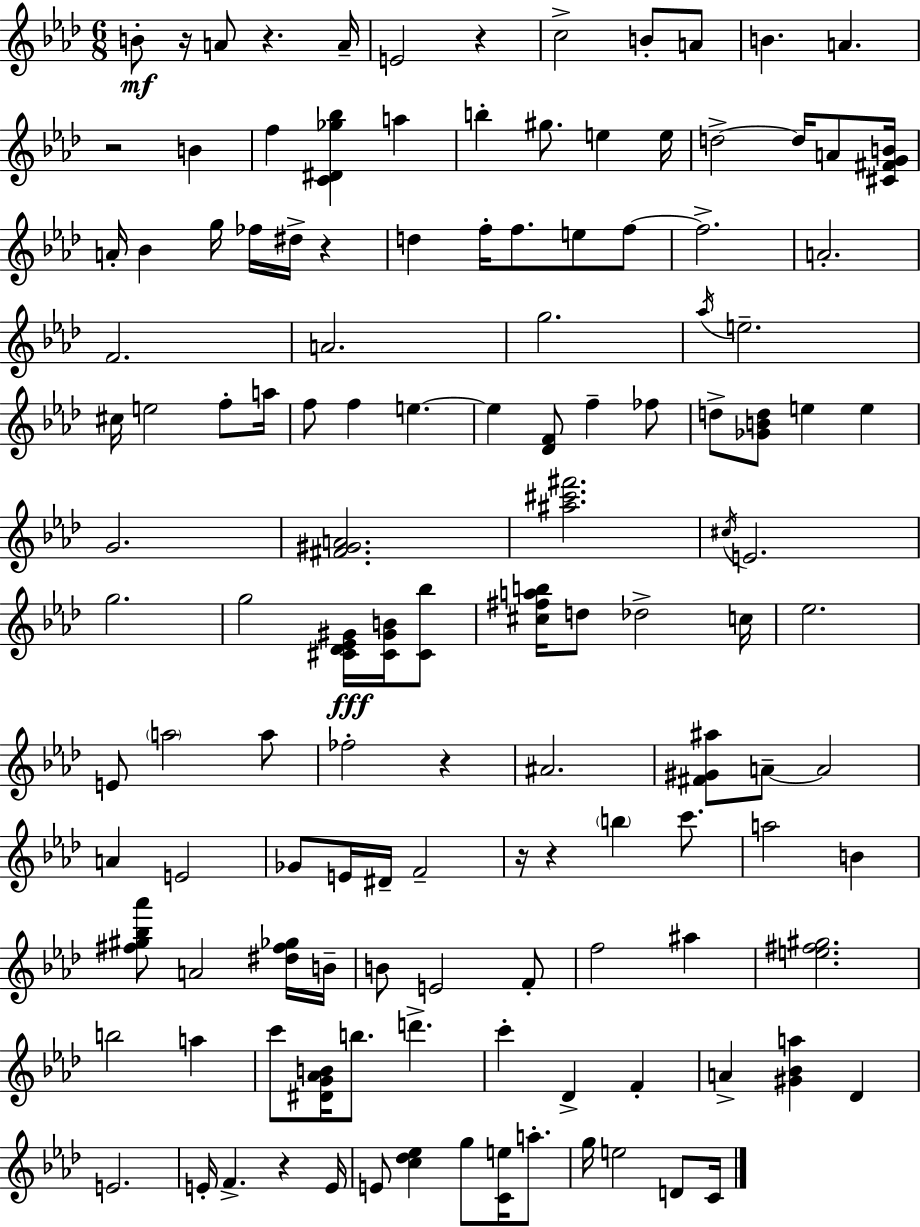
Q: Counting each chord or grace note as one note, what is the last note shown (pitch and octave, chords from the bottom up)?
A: C4